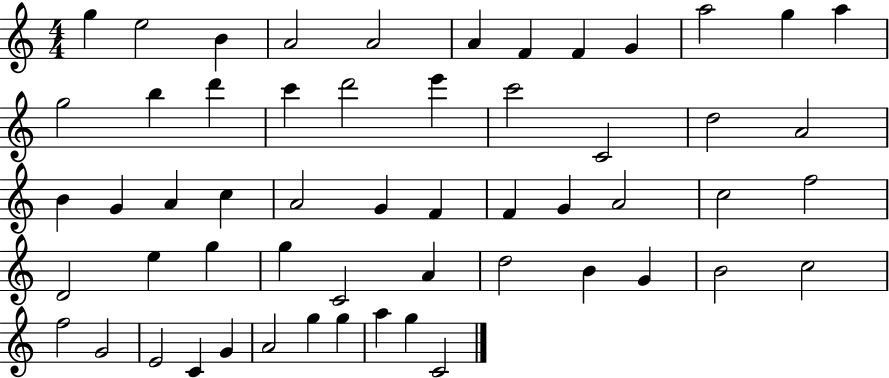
{
  \clef treble
  \numericTimeSignature
  \time 4/4
  \key c \major
  g''4 e''2 b'4 | a'2 a'2 | a'4 f'4 f'4 g'4 | a''2 g''4 a''4 | \break g''2 b''4 d'''4 | c'''4 d'''2 e'''4 | c'''2 c'2 | d''2 a'2 | \break b'4 g'4 a'4 c''4 | a'2 g'4 f'4 | f'4 g'4 a'2 | c''2 f''2 | \break d'2 e''4 g''4 | g''4 c'2 a'4 | d''2 b'4 g'4 | b'2 c''2 | \break f''2 g'2 | e'2 c'4 g'4 | a'2 g''4 g''4 | a''4 g''4 c'2 | \break \bar "|."
}